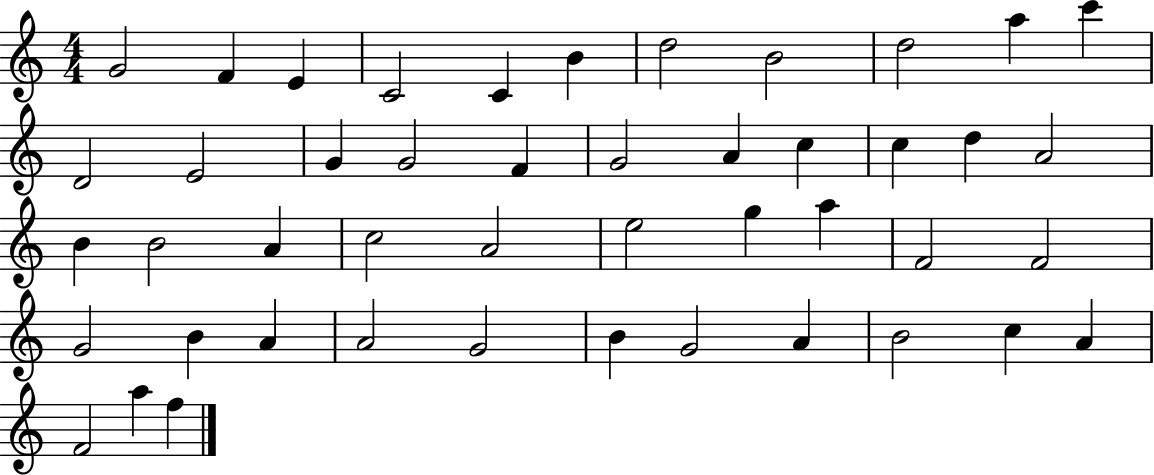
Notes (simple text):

G4/h F4/q E4/q C4/h C4/q B4/q D5/h B4/h D5/h A5/q C6/q D4/h E4/h G4/q G4/h F4/q G4/h A4/q C5/q C5/q D5/q A4/h B4/q B4/h A4/q C5/h A4/h E5/h G5/q A5/q F4/h F4/h G4/h B4/q A4/q A4/h G4/h B4/q G4/h A4/q B4/h C5/q A4/q F4/h A5/q F5/q